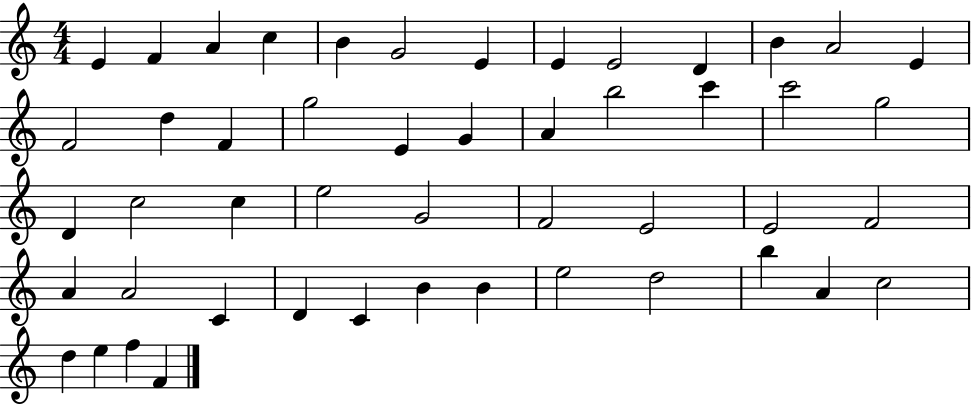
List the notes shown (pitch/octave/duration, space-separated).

E4/q F4/q A4/q C5/q B4/q G4/h E4/q E4/q E4/h D4/q B4/q A4/h E4/q F4/h D5/q F4/q G5/h E4/q G4/q A4/q B5/h C6/q C6/h G5/h D4/q C5/h C5/q E5/h G4/h F4/h E4/h E4/h F4/h A4/q A4/h C4/q D4/q C4/q B4/q B4/q E5/h D5/h B5/q A4/q C5/h D5/q E5/q F5/q F4/q